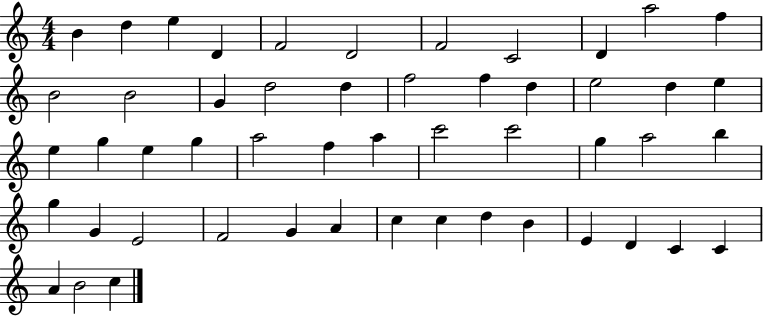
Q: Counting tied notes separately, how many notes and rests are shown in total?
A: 51